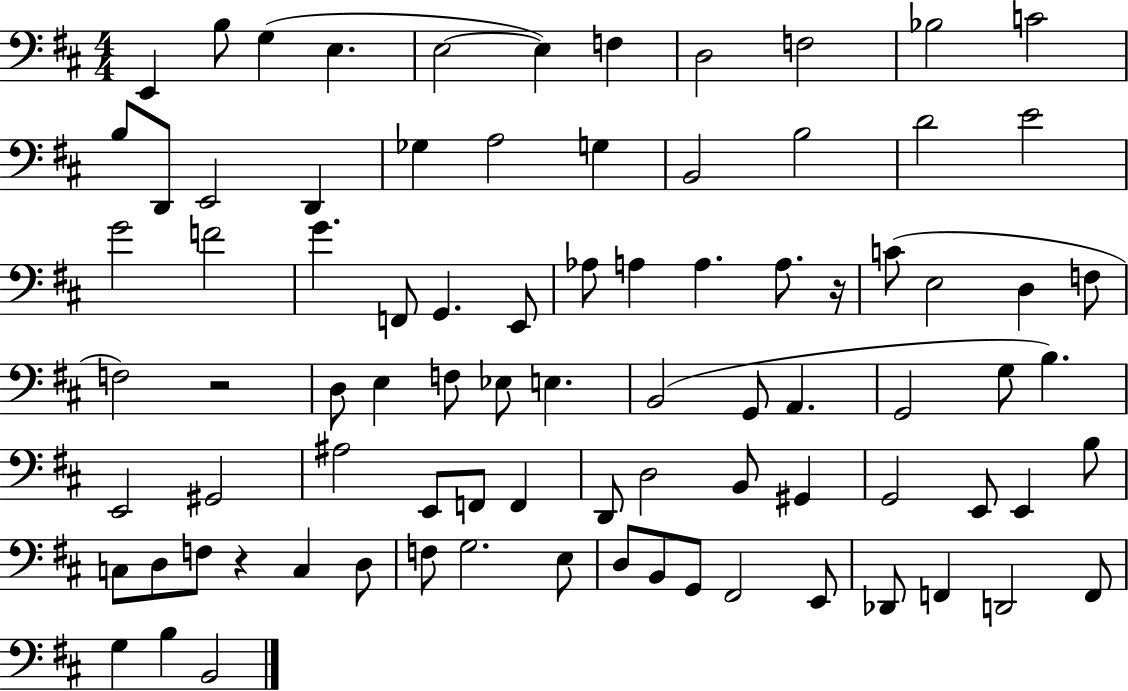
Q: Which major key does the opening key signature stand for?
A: D major